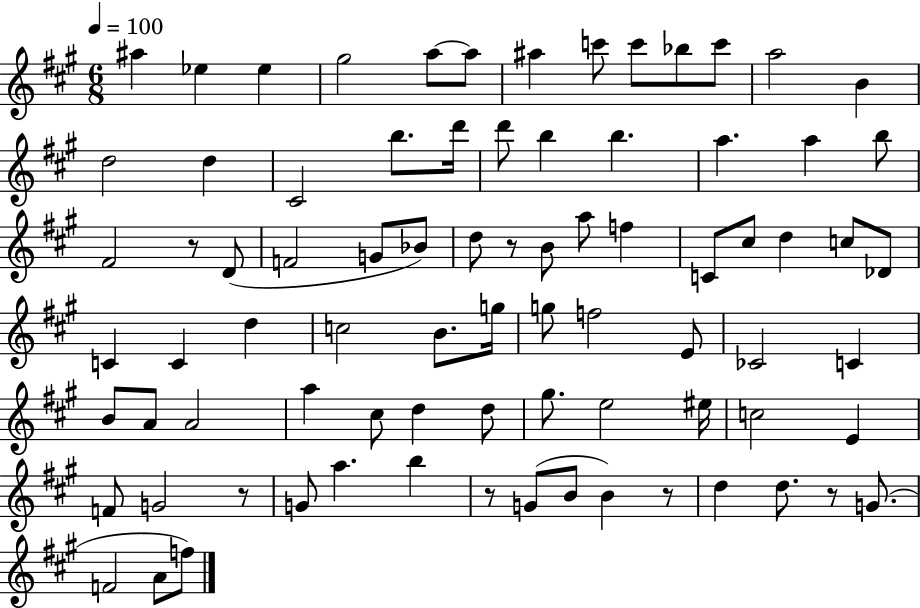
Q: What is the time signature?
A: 6/8